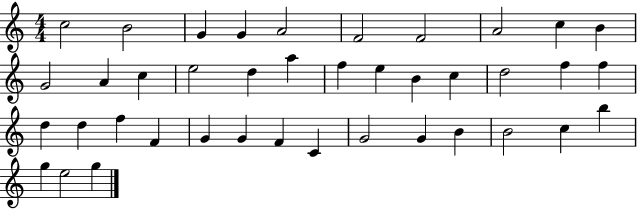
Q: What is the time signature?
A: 4/4